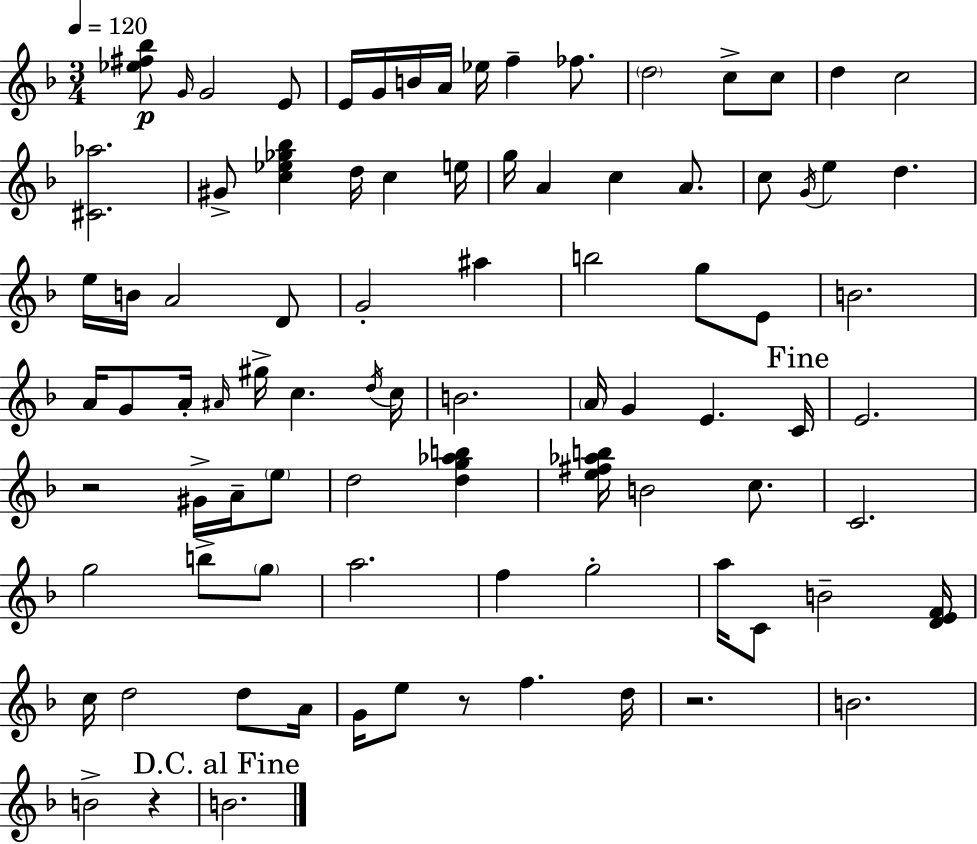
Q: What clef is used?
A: treble